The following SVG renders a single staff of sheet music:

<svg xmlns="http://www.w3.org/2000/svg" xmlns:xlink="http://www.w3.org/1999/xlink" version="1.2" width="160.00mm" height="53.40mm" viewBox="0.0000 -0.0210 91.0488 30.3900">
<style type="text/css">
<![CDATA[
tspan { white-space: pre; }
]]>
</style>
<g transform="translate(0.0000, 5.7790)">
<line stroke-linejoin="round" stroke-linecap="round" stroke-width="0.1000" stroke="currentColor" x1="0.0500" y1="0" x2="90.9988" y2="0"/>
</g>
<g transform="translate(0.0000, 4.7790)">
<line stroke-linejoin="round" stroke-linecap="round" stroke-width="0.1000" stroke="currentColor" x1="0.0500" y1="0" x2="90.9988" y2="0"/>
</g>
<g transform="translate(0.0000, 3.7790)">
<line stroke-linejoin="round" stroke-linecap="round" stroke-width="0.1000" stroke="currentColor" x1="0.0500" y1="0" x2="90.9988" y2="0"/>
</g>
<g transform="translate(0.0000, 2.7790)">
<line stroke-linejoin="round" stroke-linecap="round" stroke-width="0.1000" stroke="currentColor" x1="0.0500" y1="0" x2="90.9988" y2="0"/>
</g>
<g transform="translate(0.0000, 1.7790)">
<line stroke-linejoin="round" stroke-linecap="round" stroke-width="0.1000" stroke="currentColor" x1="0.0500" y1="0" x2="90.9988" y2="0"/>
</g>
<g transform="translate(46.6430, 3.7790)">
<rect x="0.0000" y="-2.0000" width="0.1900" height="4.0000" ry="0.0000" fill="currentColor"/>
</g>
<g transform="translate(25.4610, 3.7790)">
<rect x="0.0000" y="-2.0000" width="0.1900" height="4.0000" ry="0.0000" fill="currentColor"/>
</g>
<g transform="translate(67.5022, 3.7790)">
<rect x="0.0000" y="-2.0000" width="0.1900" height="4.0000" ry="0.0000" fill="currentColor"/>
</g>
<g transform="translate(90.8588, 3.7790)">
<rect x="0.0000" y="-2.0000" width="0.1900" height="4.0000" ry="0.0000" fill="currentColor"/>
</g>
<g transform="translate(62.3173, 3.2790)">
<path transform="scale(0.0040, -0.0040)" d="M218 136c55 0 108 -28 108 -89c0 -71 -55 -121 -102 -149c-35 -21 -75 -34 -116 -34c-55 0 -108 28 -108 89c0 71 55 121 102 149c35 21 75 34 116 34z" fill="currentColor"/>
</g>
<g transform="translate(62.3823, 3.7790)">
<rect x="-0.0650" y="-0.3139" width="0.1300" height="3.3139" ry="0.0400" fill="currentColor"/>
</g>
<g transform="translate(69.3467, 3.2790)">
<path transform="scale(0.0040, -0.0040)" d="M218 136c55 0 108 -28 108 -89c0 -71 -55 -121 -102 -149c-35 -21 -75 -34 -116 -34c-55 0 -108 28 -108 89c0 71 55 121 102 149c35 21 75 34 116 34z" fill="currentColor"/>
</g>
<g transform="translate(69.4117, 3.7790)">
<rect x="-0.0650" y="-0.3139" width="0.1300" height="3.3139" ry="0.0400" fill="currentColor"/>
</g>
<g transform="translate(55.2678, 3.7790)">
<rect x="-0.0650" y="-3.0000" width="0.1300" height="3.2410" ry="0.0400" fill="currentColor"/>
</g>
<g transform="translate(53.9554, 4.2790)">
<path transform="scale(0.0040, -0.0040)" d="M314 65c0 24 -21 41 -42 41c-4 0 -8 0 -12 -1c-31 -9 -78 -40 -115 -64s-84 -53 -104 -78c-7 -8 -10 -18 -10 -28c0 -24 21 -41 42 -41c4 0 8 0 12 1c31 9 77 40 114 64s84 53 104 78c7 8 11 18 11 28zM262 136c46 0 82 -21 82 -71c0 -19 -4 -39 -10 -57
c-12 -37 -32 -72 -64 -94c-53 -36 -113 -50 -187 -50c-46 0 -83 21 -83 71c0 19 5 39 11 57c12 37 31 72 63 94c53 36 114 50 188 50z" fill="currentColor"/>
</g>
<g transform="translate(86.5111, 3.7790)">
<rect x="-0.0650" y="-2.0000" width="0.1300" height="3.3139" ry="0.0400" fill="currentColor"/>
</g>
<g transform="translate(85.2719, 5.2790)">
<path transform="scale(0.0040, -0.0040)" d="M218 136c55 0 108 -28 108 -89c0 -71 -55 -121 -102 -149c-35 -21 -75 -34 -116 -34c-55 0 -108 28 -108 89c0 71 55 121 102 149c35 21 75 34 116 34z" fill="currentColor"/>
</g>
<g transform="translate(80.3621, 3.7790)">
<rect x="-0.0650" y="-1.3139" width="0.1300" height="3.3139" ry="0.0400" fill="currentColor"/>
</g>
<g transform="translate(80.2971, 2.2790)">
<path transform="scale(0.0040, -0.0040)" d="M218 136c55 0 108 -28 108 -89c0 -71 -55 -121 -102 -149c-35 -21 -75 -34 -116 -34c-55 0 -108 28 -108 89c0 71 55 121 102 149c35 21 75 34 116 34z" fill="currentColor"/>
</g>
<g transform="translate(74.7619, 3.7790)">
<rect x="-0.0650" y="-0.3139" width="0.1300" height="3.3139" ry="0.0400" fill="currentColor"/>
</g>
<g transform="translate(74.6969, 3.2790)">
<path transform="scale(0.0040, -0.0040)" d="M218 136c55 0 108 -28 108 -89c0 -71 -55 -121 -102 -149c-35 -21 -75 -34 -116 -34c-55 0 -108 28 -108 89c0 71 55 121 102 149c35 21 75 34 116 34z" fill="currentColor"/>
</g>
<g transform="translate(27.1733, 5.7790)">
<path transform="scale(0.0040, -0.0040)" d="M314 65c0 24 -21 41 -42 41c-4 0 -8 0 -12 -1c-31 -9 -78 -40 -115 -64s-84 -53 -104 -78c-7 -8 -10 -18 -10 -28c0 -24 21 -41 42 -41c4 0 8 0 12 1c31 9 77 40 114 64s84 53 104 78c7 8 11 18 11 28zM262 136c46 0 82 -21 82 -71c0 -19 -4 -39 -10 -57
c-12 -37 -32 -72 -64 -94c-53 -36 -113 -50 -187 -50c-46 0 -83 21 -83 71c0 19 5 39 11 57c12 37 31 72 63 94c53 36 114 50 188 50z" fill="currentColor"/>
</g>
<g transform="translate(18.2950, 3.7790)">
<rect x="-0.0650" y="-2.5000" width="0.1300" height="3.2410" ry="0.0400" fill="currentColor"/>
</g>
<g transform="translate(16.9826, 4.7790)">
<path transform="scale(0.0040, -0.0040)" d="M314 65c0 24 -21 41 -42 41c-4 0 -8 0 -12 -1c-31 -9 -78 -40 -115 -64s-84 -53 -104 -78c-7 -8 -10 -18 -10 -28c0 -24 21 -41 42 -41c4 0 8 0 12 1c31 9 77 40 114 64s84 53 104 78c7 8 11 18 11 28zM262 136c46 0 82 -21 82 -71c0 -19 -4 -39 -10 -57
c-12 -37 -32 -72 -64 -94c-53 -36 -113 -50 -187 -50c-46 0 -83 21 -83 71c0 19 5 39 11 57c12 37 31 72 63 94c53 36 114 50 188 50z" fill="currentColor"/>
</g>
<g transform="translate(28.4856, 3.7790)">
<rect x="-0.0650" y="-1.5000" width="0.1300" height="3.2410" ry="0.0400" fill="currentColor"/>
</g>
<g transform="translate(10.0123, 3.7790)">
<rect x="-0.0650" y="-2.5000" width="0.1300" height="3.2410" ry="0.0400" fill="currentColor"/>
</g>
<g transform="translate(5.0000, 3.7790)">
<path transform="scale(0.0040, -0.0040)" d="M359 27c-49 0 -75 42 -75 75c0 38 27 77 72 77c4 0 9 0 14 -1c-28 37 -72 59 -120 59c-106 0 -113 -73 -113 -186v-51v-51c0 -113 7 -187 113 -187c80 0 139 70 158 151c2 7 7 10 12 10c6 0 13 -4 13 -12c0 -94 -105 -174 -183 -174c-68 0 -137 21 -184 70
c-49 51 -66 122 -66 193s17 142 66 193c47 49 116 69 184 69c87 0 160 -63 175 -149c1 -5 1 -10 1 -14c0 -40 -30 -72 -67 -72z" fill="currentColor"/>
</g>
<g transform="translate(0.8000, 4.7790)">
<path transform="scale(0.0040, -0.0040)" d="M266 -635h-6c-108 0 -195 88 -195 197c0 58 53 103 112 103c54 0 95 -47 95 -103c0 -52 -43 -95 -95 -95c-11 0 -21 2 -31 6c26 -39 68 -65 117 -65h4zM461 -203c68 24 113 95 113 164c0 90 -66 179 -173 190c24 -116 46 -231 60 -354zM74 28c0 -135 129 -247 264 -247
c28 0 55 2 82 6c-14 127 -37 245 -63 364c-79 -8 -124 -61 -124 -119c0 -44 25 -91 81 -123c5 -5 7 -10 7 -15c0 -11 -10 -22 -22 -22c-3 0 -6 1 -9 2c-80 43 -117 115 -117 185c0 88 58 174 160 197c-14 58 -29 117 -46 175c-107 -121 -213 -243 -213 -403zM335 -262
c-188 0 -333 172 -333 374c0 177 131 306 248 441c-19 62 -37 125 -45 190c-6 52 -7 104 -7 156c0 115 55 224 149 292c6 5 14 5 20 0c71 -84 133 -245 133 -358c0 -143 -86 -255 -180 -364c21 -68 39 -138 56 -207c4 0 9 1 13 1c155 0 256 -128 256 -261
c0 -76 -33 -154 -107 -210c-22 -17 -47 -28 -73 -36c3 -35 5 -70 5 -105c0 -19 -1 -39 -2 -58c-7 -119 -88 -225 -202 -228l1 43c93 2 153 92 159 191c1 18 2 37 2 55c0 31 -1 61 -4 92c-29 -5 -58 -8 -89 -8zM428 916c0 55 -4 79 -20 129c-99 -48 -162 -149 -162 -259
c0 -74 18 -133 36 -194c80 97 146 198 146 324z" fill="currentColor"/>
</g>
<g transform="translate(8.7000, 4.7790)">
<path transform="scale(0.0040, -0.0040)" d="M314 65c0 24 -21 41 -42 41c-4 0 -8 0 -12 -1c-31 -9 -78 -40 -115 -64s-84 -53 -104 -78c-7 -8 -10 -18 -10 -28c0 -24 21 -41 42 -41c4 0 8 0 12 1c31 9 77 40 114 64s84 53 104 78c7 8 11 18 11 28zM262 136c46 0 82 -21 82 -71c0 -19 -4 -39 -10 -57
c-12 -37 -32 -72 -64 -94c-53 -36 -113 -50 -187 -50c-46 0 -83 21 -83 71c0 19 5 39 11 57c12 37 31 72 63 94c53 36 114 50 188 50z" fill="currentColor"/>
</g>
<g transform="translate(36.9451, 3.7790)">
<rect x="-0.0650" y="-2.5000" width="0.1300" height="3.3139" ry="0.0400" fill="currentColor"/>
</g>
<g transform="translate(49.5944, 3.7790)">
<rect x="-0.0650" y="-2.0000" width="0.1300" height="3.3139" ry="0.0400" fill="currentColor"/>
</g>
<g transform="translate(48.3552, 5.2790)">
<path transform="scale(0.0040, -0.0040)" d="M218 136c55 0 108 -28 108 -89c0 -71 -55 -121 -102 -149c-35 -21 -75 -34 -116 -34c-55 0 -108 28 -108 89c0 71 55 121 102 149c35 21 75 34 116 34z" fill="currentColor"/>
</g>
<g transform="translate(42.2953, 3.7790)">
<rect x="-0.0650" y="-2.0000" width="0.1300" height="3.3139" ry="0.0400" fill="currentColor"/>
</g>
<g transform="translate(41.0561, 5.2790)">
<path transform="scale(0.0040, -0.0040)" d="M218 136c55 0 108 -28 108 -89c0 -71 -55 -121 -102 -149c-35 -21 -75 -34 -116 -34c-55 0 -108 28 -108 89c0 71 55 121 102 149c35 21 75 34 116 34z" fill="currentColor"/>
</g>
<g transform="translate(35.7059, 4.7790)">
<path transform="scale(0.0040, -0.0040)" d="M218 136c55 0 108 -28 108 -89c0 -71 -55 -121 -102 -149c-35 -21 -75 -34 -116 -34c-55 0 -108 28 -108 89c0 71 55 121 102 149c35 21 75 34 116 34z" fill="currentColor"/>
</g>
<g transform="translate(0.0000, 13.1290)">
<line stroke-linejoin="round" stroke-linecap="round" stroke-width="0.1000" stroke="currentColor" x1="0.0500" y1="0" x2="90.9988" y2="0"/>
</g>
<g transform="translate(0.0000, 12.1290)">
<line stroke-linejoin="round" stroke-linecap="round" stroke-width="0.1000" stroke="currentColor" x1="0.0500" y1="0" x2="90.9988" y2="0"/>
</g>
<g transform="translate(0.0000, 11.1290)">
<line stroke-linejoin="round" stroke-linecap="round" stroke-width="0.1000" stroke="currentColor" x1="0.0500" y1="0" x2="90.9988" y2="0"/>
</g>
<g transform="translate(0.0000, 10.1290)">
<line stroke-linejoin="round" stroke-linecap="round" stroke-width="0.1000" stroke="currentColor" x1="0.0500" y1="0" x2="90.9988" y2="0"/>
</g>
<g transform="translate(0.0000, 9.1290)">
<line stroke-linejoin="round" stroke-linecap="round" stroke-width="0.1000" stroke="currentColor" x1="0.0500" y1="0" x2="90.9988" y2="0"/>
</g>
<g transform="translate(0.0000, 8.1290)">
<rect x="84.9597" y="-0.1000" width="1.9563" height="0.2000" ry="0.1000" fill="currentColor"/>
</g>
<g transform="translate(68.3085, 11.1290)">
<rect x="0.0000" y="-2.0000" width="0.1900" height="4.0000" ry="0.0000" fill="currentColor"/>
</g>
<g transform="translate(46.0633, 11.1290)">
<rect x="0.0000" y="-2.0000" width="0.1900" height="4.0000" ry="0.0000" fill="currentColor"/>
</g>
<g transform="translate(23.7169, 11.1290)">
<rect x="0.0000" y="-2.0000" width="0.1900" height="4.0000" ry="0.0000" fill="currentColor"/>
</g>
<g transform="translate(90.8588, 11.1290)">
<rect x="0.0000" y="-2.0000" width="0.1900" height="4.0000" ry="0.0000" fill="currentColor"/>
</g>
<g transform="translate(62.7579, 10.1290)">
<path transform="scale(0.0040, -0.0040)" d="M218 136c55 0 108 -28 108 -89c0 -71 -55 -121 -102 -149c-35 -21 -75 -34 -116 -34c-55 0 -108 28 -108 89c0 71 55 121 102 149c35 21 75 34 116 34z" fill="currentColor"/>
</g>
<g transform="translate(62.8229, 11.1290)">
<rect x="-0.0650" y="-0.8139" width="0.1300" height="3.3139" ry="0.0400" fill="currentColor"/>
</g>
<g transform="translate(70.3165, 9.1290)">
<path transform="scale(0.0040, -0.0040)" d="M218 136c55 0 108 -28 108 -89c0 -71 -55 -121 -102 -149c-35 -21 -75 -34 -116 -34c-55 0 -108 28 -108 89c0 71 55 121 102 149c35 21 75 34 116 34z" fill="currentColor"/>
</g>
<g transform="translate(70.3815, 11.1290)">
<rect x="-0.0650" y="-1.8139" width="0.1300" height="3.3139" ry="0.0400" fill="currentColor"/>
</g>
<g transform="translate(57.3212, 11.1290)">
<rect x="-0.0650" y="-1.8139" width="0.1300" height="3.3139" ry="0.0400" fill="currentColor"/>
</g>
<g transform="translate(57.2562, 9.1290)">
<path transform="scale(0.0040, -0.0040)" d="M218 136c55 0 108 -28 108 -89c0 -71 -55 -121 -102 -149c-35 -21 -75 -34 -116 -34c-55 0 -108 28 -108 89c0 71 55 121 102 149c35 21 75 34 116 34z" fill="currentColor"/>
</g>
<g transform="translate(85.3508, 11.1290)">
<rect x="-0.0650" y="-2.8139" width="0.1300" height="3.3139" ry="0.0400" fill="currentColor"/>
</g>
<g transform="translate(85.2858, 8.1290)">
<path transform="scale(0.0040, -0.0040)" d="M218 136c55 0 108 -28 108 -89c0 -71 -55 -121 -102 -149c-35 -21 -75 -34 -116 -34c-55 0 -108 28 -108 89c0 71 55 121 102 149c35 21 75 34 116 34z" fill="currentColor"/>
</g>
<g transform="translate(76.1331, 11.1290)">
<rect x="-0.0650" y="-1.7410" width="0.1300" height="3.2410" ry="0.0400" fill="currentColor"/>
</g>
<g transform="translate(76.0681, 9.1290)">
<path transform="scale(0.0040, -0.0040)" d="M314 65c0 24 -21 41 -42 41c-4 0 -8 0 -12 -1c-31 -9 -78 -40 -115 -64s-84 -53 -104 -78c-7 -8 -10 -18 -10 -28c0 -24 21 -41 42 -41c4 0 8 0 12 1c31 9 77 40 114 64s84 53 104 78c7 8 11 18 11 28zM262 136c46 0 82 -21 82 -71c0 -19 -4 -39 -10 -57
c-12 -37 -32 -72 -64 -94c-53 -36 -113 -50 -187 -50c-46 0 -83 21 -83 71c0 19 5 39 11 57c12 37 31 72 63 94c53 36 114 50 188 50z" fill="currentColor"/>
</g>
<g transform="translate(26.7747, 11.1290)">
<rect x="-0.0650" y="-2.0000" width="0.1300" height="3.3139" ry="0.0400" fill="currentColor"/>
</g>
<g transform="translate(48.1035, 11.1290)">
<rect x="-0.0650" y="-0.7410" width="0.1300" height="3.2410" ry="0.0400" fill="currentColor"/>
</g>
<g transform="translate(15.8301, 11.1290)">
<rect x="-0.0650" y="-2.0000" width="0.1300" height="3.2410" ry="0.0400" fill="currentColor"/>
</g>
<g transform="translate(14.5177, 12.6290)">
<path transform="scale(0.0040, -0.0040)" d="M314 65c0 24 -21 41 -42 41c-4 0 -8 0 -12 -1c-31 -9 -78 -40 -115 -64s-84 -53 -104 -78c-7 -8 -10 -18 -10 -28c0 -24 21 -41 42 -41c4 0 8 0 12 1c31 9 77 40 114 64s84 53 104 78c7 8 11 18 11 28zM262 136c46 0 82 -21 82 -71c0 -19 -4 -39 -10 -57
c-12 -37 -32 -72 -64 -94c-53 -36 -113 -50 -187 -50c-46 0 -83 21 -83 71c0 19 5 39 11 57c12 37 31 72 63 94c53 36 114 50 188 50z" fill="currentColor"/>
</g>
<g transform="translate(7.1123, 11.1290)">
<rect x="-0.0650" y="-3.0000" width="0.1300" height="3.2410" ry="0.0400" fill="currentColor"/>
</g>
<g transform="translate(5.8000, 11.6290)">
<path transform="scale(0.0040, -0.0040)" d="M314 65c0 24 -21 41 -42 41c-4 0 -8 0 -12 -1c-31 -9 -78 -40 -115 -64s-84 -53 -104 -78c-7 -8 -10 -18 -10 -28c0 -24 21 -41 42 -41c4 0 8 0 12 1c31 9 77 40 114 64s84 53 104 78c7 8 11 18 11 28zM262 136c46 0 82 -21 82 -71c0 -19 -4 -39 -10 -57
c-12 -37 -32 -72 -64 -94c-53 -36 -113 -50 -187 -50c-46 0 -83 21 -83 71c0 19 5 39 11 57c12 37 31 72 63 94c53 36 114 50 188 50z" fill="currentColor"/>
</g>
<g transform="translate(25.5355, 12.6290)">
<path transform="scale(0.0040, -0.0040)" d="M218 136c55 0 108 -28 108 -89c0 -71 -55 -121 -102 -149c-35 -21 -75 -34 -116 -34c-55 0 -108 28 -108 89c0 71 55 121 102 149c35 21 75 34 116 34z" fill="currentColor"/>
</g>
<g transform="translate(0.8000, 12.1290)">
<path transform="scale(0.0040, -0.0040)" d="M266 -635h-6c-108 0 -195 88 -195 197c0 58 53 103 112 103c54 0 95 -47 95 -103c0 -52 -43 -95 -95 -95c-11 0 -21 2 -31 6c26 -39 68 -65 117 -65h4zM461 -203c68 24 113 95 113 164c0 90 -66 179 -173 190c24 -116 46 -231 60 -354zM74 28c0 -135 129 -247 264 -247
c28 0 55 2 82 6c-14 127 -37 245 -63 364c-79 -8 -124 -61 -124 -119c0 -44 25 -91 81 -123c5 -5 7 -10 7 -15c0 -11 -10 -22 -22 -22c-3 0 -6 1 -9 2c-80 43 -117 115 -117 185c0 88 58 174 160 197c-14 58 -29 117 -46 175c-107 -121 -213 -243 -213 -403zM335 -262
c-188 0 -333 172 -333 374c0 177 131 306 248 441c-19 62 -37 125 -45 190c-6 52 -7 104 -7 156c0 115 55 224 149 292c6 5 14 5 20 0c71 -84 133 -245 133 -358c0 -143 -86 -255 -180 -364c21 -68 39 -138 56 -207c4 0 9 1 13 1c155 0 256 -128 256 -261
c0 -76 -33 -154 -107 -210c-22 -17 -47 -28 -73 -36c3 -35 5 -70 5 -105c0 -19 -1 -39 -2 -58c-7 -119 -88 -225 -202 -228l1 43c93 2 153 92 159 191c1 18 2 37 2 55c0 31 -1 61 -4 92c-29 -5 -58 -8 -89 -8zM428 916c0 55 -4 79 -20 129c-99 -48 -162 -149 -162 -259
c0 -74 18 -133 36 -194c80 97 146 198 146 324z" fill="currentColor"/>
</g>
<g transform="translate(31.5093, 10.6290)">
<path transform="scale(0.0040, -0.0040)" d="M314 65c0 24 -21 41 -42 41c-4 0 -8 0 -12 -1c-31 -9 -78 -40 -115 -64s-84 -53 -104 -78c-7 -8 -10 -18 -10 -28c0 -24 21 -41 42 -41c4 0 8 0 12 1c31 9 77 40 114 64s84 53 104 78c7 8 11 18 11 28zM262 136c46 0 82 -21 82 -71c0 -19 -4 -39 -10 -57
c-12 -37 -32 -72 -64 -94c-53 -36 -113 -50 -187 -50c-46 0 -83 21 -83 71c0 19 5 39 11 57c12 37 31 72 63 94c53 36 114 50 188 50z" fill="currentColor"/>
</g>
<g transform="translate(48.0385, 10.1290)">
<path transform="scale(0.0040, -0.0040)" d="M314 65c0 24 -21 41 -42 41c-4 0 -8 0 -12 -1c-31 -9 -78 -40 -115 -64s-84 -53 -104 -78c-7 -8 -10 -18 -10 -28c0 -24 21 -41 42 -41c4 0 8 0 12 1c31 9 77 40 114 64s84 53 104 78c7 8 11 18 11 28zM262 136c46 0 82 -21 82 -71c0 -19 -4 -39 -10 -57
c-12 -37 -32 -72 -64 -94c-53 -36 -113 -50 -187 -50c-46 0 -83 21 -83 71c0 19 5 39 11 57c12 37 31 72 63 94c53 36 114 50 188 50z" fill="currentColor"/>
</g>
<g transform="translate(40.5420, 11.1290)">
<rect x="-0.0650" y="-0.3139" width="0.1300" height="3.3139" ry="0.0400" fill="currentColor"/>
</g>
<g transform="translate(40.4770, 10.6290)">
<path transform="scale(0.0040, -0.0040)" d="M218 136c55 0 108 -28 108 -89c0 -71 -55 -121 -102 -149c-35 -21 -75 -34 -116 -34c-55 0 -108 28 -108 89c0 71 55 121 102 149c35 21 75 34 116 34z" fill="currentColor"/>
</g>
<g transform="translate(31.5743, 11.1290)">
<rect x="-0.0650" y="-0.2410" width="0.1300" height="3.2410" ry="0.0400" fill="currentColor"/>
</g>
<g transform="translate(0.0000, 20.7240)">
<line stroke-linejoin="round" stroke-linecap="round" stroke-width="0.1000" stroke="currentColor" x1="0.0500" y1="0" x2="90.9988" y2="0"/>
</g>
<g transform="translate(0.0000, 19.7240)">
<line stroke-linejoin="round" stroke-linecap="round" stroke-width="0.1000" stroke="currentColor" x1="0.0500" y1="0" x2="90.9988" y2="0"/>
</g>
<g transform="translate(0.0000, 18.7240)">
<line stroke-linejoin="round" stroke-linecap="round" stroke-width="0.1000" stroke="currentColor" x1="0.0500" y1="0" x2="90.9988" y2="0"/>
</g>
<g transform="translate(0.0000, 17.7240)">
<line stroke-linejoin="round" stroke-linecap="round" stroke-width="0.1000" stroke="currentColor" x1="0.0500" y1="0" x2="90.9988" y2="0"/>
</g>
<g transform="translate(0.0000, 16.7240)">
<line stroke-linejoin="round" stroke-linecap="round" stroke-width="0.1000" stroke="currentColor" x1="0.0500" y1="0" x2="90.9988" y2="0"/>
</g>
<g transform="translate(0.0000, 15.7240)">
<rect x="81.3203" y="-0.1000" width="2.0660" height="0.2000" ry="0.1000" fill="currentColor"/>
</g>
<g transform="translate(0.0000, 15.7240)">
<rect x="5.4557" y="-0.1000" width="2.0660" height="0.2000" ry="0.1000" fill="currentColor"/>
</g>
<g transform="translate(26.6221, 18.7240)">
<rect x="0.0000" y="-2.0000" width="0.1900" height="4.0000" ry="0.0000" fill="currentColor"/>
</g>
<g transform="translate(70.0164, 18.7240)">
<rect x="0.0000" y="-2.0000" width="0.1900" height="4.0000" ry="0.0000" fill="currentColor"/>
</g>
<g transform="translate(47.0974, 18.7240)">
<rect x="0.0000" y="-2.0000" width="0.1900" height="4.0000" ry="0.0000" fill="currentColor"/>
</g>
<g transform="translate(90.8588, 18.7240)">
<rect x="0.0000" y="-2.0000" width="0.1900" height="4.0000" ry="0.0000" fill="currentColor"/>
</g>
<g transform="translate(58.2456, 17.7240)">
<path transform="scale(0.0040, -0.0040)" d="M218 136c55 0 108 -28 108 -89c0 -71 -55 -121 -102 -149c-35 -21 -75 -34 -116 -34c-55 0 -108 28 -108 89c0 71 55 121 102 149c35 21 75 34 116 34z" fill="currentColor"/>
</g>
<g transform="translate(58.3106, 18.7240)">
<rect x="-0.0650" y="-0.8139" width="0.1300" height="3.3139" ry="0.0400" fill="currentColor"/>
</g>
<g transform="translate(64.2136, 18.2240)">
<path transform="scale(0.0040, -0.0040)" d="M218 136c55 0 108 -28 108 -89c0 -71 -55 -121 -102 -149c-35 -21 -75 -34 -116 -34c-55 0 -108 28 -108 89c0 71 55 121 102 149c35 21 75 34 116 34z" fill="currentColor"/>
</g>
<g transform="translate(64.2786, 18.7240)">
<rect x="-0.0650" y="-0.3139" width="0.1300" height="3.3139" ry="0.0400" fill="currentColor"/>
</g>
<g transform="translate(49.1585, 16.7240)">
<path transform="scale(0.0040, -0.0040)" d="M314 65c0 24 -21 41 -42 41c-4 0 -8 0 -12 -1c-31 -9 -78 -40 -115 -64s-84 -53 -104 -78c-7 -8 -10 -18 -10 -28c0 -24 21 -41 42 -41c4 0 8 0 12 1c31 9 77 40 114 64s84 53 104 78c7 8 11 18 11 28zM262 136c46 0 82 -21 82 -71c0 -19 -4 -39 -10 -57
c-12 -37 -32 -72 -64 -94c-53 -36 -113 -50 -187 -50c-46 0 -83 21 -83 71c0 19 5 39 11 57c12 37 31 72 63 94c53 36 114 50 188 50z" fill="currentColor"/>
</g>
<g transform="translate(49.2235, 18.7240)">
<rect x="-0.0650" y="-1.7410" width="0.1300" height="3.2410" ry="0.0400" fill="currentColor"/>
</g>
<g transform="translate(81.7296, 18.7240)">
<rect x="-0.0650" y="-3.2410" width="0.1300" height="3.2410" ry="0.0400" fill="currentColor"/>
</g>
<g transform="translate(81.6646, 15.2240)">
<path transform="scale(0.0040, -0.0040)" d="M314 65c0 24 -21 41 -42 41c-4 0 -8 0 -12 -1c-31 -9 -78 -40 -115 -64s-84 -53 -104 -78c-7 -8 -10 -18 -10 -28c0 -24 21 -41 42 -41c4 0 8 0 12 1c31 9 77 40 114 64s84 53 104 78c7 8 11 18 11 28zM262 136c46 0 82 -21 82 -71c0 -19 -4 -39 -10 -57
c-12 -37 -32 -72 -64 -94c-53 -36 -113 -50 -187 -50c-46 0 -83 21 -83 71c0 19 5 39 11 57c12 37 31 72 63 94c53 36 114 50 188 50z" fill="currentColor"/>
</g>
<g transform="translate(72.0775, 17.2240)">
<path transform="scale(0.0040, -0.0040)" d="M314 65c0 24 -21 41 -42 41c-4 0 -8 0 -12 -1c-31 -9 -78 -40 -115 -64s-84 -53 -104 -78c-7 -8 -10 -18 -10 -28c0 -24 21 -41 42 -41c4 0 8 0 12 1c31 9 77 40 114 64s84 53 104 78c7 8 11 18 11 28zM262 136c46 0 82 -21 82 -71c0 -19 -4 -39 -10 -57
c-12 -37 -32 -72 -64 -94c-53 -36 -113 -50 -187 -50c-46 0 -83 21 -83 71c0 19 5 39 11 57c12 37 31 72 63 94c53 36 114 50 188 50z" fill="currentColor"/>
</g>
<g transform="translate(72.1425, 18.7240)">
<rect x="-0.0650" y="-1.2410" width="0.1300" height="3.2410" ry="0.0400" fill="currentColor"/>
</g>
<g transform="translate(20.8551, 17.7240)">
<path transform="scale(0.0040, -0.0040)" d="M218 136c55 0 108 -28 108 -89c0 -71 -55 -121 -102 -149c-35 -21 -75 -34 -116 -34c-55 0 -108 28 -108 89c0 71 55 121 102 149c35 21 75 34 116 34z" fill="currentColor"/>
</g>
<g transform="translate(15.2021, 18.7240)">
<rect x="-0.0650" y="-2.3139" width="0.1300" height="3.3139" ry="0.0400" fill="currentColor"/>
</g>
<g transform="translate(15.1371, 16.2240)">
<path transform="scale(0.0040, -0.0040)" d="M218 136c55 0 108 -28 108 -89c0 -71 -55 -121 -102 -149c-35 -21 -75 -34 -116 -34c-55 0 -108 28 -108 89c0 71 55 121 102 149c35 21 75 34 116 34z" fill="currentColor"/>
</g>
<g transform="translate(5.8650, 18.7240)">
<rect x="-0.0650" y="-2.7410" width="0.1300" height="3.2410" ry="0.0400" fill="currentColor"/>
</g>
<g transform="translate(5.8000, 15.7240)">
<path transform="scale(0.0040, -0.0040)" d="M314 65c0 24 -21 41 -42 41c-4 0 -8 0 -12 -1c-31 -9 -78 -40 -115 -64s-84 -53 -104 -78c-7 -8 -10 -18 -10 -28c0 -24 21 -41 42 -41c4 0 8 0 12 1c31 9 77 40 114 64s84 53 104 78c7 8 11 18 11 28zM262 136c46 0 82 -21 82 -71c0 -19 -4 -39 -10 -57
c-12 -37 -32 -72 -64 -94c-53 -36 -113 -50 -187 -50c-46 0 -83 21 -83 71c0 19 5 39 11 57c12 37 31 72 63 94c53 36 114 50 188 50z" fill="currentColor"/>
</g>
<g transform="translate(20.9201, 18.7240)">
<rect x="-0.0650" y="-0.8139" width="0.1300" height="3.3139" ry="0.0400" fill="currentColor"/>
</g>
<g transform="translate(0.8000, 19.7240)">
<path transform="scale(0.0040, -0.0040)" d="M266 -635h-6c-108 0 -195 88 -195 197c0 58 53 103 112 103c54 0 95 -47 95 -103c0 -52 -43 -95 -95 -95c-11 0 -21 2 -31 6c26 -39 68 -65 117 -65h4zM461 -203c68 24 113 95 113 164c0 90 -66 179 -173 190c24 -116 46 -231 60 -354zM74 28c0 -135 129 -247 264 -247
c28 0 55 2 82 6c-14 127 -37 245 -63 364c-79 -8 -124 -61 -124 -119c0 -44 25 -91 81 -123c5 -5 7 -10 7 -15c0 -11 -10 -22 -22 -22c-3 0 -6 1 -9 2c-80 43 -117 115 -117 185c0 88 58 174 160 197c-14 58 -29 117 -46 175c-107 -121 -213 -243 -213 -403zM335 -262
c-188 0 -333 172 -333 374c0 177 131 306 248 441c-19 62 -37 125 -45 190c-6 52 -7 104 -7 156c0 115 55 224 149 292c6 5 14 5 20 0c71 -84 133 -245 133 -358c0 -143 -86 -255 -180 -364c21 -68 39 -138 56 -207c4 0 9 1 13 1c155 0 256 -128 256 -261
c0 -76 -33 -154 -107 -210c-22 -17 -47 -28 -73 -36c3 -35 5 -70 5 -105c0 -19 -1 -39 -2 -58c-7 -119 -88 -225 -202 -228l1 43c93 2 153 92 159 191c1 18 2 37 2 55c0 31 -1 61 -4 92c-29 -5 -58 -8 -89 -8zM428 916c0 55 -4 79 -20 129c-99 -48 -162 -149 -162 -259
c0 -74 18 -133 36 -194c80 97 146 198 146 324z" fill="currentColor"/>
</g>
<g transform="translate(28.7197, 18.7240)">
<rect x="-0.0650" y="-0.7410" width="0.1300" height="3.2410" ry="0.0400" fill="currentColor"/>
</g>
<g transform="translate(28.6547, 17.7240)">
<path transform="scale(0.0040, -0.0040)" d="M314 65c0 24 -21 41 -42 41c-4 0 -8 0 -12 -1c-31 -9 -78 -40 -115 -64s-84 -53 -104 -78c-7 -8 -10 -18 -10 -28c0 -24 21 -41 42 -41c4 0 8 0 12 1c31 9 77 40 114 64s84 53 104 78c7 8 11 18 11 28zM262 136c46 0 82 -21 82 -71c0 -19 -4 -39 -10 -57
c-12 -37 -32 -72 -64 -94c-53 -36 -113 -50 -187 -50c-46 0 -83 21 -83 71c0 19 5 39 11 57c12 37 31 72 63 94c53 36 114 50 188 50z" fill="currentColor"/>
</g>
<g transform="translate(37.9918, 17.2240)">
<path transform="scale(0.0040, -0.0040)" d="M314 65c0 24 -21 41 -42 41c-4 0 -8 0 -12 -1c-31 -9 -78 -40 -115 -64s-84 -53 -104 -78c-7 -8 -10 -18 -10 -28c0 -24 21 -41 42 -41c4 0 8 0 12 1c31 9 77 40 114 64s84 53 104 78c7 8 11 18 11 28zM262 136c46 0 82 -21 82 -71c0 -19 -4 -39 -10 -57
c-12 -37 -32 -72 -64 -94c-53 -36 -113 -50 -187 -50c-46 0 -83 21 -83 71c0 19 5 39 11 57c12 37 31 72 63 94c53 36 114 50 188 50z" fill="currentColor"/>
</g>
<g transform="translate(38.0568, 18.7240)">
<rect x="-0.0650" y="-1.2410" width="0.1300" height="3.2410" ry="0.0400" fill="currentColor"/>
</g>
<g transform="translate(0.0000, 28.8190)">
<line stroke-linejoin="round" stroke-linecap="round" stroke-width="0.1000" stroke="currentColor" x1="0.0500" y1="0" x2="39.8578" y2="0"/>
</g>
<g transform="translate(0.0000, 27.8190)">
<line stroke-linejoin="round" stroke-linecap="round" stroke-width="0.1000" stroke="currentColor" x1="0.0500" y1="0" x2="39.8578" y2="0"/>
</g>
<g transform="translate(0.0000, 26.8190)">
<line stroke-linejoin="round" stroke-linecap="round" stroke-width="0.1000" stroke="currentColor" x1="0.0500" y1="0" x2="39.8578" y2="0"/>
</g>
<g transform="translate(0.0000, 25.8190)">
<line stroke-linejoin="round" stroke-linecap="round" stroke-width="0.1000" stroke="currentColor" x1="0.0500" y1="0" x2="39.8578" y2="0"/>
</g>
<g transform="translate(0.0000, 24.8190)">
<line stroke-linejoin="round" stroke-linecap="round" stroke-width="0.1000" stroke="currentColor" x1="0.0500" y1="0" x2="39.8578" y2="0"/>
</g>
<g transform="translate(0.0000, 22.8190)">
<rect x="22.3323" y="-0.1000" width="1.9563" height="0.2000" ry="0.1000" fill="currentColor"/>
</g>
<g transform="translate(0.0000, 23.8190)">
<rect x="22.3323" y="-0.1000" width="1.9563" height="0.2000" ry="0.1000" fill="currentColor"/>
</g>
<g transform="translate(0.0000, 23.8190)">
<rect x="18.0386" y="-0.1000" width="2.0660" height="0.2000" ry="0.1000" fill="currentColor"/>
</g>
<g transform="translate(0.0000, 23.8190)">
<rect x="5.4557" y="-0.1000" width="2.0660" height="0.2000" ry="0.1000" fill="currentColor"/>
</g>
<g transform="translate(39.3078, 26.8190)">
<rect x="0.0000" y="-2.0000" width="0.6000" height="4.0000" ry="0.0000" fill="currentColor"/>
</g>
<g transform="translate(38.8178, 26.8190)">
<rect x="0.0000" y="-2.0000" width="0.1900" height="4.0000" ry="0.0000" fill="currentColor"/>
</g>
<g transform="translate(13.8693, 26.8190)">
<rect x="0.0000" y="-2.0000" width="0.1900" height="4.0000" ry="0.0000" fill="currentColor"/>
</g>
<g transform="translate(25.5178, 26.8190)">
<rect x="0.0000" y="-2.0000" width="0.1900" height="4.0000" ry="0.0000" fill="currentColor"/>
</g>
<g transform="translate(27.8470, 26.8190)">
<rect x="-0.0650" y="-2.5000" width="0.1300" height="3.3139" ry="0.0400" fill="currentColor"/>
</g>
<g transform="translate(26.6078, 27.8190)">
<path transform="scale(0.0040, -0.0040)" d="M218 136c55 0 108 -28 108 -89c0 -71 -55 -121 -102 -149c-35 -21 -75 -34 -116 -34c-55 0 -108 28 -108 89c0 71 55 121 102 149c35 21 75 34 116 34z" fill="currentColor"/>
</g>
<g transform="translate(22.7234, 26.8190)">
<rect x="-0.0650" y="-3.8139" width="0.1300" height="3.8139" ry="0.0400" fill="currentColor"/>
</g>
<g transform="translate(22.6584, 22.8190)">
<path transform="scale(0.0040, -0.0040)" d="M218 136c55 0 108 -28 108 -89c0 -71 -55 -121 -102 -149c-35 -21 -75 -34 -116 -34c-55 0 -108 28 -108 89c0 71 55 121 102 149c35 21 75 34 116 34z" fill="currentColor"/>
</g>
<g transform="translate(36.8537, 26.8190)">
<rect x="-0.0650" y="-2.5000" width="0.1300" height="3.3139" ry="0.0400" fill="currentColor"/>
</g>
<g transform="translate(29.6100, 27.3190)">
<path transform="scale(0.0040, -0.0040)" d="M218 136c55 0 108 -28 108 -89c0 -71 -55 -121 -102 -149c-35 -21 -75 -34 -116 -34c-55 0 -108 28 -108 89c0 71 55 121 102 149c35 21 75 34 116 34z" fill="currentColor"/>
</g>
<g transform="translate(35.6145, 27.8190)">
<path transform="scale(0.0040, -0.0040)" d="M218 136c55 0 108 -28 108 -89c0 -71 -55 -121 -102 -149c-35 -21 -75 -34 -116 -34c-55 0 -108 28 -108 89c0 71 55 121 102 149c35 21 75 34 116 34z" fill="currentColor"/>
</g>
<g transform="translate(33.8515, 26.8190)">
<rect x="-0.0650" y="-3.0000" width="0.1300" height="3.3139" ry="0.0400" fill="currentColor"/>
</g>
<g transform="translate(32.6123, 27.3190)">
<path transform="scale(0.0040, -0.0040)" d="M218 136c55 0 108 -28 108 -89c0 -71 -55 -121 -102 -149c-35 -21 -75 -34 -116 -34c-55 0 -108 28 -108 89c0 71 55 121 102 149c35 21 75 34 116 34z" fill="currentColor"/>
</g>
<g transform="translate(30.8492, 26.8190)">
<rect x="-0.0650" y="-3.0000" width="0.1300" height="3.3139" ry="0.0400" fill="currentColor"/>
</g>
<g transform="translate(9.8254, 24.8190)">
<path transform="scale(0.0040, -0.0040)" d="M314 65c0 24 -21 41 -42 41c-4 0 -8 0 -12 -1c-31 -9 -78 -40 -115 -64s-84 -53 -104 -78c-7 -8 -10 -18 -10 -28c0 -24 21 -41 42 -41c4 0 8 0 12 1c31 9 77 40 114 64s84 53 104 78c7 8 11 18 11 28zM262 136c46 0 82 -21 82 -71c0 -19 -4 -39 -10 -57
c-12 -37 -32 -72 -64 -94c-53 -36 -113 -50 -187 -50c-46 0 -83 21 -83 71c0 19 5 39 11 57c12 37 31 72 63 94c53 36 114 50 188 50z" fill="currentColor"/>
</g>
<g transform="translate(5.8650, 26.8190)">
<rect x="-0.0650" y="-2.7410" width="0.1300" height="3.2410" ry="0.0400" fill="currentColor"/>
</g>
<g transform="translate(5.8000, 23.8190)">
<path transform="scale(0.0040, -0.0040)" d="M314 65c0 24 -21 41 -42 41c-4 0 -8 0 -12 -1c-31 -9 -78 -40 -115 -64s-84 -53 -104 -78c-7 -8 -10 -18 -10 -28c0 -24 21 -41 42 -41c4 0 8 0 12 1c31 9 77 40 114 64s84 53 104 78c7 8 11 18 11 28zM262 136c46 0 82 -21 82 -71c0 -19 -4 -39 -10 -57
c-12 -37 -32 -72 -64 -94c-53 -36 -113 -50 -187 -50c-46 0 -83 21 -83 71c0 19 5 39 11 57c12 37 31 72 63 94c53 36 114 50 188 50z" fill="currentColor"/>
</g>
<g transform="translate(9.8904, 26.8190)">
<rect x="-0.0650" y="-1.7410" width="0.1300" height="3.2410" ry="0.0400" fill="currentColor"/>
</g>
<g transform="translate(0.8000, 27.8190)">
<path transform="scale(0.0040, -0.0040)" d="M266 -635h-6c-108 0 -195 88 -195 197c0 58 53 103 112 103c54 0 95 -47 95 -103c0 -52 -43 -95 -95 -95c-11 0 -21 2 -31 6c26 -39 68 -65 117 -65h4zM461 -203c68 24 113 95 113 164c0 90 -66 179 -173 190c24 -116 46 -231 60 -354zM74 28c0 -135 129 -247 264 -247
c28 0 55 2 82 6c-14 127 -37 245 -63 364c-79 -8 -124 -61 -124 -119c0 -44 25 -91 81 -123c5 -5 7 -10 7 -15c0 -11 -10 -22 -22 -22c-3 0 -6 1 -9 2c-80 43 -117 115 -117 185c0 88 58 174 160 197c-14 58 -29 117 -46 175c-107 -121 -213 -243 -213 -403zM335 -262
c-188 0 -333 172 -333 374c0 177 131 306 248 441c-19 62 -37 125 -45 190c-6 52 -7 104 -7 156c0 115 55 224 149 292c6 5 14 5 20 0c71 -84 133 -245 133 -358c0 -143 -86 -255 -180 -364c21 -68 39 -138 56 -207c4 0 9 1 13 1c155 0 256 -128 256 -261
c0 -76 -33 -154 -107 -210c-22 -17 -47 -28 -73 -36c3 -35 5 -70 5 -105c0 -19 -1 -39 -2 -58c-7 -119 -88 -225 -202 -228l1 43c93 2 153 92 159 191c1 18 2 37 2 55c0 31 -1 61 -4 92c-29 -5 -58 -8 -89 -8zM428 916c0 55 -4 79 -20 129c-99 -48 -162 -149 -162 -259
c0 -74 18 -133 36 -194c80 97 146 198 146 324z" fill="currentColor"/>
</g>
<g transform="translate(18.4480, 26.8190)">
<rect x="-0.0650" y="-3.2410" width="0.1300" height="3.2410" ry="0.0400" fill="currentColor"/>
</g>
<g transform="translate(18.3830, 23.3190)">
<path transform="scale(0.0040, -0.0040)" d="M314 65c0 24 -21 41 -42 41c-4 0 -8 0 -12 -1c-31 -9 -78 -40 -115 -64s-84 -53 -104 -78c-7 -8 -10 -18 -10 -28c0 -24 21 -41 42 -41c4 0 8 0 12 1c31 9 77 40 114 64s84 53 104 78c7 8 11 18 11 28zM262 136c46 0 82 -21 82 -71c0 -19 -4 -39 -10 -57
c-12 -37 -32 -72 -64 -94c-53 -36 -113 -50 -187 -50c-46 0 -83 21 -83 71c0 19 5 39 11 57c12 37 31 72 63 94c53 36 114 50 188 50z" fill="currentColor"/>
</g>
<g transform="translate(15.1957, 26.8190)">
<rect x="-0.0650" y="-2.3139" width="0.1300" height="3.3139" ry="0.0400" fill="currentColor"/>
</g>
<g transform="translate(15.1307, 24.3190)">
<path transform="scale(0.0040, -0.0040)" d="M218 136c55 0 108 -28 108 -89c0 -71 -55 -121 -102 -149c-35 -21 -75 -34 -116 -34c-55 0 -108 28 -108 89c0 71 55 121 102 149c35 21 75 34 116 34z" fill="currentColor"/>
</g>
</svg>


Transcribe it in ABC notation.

X:1
T:
M:C
L:1/8
K:C
G4 G4 | E4 G2 F2 | F2 A4 c2 | c2 c2 e2 F2 |
A4 F4 | F2 c4 c2 | d4 f2 d2 | f2 f4 a2 |
a4 g2 d2 | d4 e4 | f4 d2 c2 | e4 b4 |
a4 f4 | g2 b4 c'2 | G2 A2 A2 G2 |]